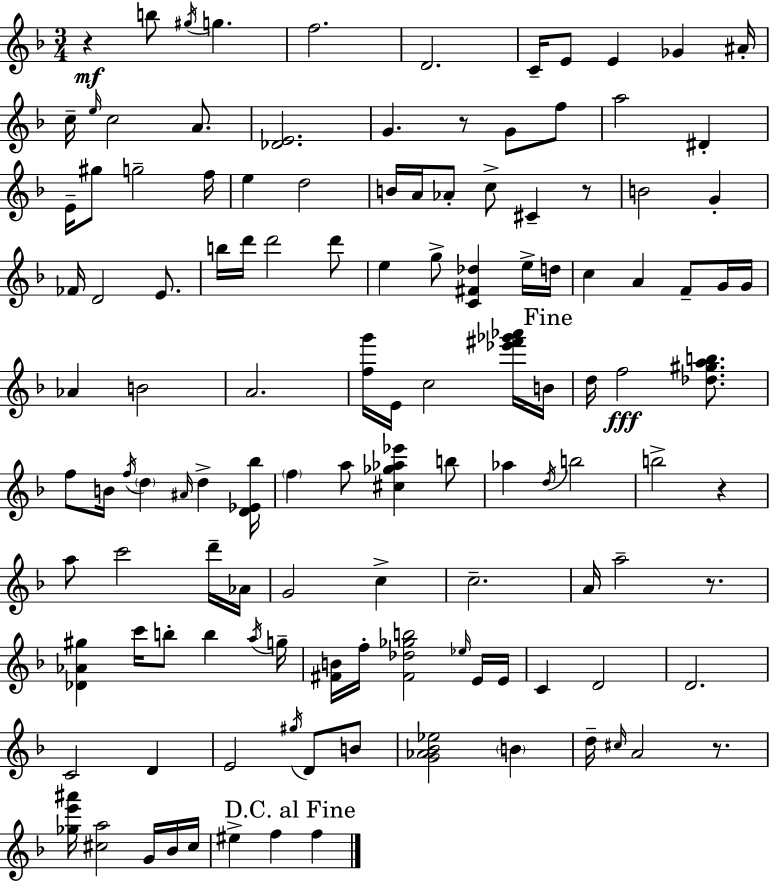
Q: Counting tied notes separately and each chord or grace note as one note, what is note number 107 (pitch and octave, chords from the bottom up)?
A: [G4,Ab4,Bb4,Eb5]